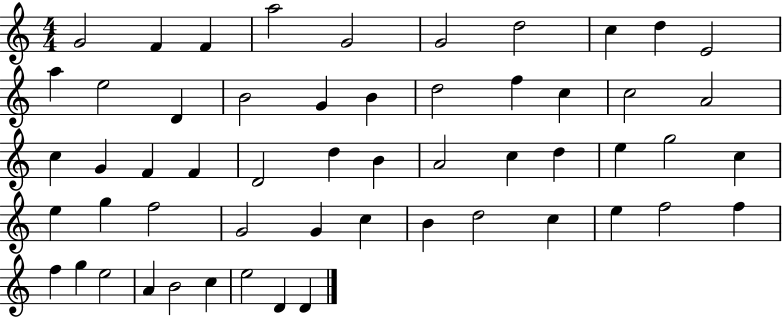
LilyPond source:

{
  \clef treble
  \numericTimeSignature
  \time 4/4
  \key c \major
  g'2 f'4 f'4 | a''2 g'2 | g'2 d''2 | c''4 d''4 e'2 | \break a''4 e''2 d'4 | b'2 g'4 b'4 | d''2 f''4 c''4 | c''2 a'2 | \break c''4 g'4 f'4 f'4 | d'2 d''4 b'4 | a'2 c''4 d''4 | e''4 g''2 c''4 | \break e''4 g''4 f''2 | g'2 g'4 c''4 | b'4 d''2 c''4 | e''4 f''2 f''4 | \break f''4 g''4 e''2 | a'4 b'2 c''4 | e''2 d'4 d'4 | \bar "|."
}